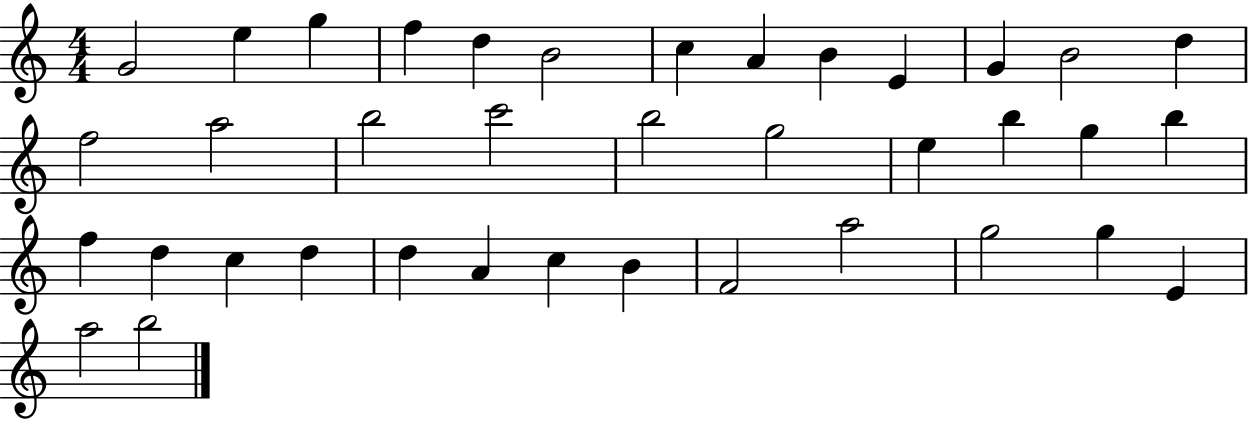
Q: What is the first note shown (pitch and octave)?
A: G4